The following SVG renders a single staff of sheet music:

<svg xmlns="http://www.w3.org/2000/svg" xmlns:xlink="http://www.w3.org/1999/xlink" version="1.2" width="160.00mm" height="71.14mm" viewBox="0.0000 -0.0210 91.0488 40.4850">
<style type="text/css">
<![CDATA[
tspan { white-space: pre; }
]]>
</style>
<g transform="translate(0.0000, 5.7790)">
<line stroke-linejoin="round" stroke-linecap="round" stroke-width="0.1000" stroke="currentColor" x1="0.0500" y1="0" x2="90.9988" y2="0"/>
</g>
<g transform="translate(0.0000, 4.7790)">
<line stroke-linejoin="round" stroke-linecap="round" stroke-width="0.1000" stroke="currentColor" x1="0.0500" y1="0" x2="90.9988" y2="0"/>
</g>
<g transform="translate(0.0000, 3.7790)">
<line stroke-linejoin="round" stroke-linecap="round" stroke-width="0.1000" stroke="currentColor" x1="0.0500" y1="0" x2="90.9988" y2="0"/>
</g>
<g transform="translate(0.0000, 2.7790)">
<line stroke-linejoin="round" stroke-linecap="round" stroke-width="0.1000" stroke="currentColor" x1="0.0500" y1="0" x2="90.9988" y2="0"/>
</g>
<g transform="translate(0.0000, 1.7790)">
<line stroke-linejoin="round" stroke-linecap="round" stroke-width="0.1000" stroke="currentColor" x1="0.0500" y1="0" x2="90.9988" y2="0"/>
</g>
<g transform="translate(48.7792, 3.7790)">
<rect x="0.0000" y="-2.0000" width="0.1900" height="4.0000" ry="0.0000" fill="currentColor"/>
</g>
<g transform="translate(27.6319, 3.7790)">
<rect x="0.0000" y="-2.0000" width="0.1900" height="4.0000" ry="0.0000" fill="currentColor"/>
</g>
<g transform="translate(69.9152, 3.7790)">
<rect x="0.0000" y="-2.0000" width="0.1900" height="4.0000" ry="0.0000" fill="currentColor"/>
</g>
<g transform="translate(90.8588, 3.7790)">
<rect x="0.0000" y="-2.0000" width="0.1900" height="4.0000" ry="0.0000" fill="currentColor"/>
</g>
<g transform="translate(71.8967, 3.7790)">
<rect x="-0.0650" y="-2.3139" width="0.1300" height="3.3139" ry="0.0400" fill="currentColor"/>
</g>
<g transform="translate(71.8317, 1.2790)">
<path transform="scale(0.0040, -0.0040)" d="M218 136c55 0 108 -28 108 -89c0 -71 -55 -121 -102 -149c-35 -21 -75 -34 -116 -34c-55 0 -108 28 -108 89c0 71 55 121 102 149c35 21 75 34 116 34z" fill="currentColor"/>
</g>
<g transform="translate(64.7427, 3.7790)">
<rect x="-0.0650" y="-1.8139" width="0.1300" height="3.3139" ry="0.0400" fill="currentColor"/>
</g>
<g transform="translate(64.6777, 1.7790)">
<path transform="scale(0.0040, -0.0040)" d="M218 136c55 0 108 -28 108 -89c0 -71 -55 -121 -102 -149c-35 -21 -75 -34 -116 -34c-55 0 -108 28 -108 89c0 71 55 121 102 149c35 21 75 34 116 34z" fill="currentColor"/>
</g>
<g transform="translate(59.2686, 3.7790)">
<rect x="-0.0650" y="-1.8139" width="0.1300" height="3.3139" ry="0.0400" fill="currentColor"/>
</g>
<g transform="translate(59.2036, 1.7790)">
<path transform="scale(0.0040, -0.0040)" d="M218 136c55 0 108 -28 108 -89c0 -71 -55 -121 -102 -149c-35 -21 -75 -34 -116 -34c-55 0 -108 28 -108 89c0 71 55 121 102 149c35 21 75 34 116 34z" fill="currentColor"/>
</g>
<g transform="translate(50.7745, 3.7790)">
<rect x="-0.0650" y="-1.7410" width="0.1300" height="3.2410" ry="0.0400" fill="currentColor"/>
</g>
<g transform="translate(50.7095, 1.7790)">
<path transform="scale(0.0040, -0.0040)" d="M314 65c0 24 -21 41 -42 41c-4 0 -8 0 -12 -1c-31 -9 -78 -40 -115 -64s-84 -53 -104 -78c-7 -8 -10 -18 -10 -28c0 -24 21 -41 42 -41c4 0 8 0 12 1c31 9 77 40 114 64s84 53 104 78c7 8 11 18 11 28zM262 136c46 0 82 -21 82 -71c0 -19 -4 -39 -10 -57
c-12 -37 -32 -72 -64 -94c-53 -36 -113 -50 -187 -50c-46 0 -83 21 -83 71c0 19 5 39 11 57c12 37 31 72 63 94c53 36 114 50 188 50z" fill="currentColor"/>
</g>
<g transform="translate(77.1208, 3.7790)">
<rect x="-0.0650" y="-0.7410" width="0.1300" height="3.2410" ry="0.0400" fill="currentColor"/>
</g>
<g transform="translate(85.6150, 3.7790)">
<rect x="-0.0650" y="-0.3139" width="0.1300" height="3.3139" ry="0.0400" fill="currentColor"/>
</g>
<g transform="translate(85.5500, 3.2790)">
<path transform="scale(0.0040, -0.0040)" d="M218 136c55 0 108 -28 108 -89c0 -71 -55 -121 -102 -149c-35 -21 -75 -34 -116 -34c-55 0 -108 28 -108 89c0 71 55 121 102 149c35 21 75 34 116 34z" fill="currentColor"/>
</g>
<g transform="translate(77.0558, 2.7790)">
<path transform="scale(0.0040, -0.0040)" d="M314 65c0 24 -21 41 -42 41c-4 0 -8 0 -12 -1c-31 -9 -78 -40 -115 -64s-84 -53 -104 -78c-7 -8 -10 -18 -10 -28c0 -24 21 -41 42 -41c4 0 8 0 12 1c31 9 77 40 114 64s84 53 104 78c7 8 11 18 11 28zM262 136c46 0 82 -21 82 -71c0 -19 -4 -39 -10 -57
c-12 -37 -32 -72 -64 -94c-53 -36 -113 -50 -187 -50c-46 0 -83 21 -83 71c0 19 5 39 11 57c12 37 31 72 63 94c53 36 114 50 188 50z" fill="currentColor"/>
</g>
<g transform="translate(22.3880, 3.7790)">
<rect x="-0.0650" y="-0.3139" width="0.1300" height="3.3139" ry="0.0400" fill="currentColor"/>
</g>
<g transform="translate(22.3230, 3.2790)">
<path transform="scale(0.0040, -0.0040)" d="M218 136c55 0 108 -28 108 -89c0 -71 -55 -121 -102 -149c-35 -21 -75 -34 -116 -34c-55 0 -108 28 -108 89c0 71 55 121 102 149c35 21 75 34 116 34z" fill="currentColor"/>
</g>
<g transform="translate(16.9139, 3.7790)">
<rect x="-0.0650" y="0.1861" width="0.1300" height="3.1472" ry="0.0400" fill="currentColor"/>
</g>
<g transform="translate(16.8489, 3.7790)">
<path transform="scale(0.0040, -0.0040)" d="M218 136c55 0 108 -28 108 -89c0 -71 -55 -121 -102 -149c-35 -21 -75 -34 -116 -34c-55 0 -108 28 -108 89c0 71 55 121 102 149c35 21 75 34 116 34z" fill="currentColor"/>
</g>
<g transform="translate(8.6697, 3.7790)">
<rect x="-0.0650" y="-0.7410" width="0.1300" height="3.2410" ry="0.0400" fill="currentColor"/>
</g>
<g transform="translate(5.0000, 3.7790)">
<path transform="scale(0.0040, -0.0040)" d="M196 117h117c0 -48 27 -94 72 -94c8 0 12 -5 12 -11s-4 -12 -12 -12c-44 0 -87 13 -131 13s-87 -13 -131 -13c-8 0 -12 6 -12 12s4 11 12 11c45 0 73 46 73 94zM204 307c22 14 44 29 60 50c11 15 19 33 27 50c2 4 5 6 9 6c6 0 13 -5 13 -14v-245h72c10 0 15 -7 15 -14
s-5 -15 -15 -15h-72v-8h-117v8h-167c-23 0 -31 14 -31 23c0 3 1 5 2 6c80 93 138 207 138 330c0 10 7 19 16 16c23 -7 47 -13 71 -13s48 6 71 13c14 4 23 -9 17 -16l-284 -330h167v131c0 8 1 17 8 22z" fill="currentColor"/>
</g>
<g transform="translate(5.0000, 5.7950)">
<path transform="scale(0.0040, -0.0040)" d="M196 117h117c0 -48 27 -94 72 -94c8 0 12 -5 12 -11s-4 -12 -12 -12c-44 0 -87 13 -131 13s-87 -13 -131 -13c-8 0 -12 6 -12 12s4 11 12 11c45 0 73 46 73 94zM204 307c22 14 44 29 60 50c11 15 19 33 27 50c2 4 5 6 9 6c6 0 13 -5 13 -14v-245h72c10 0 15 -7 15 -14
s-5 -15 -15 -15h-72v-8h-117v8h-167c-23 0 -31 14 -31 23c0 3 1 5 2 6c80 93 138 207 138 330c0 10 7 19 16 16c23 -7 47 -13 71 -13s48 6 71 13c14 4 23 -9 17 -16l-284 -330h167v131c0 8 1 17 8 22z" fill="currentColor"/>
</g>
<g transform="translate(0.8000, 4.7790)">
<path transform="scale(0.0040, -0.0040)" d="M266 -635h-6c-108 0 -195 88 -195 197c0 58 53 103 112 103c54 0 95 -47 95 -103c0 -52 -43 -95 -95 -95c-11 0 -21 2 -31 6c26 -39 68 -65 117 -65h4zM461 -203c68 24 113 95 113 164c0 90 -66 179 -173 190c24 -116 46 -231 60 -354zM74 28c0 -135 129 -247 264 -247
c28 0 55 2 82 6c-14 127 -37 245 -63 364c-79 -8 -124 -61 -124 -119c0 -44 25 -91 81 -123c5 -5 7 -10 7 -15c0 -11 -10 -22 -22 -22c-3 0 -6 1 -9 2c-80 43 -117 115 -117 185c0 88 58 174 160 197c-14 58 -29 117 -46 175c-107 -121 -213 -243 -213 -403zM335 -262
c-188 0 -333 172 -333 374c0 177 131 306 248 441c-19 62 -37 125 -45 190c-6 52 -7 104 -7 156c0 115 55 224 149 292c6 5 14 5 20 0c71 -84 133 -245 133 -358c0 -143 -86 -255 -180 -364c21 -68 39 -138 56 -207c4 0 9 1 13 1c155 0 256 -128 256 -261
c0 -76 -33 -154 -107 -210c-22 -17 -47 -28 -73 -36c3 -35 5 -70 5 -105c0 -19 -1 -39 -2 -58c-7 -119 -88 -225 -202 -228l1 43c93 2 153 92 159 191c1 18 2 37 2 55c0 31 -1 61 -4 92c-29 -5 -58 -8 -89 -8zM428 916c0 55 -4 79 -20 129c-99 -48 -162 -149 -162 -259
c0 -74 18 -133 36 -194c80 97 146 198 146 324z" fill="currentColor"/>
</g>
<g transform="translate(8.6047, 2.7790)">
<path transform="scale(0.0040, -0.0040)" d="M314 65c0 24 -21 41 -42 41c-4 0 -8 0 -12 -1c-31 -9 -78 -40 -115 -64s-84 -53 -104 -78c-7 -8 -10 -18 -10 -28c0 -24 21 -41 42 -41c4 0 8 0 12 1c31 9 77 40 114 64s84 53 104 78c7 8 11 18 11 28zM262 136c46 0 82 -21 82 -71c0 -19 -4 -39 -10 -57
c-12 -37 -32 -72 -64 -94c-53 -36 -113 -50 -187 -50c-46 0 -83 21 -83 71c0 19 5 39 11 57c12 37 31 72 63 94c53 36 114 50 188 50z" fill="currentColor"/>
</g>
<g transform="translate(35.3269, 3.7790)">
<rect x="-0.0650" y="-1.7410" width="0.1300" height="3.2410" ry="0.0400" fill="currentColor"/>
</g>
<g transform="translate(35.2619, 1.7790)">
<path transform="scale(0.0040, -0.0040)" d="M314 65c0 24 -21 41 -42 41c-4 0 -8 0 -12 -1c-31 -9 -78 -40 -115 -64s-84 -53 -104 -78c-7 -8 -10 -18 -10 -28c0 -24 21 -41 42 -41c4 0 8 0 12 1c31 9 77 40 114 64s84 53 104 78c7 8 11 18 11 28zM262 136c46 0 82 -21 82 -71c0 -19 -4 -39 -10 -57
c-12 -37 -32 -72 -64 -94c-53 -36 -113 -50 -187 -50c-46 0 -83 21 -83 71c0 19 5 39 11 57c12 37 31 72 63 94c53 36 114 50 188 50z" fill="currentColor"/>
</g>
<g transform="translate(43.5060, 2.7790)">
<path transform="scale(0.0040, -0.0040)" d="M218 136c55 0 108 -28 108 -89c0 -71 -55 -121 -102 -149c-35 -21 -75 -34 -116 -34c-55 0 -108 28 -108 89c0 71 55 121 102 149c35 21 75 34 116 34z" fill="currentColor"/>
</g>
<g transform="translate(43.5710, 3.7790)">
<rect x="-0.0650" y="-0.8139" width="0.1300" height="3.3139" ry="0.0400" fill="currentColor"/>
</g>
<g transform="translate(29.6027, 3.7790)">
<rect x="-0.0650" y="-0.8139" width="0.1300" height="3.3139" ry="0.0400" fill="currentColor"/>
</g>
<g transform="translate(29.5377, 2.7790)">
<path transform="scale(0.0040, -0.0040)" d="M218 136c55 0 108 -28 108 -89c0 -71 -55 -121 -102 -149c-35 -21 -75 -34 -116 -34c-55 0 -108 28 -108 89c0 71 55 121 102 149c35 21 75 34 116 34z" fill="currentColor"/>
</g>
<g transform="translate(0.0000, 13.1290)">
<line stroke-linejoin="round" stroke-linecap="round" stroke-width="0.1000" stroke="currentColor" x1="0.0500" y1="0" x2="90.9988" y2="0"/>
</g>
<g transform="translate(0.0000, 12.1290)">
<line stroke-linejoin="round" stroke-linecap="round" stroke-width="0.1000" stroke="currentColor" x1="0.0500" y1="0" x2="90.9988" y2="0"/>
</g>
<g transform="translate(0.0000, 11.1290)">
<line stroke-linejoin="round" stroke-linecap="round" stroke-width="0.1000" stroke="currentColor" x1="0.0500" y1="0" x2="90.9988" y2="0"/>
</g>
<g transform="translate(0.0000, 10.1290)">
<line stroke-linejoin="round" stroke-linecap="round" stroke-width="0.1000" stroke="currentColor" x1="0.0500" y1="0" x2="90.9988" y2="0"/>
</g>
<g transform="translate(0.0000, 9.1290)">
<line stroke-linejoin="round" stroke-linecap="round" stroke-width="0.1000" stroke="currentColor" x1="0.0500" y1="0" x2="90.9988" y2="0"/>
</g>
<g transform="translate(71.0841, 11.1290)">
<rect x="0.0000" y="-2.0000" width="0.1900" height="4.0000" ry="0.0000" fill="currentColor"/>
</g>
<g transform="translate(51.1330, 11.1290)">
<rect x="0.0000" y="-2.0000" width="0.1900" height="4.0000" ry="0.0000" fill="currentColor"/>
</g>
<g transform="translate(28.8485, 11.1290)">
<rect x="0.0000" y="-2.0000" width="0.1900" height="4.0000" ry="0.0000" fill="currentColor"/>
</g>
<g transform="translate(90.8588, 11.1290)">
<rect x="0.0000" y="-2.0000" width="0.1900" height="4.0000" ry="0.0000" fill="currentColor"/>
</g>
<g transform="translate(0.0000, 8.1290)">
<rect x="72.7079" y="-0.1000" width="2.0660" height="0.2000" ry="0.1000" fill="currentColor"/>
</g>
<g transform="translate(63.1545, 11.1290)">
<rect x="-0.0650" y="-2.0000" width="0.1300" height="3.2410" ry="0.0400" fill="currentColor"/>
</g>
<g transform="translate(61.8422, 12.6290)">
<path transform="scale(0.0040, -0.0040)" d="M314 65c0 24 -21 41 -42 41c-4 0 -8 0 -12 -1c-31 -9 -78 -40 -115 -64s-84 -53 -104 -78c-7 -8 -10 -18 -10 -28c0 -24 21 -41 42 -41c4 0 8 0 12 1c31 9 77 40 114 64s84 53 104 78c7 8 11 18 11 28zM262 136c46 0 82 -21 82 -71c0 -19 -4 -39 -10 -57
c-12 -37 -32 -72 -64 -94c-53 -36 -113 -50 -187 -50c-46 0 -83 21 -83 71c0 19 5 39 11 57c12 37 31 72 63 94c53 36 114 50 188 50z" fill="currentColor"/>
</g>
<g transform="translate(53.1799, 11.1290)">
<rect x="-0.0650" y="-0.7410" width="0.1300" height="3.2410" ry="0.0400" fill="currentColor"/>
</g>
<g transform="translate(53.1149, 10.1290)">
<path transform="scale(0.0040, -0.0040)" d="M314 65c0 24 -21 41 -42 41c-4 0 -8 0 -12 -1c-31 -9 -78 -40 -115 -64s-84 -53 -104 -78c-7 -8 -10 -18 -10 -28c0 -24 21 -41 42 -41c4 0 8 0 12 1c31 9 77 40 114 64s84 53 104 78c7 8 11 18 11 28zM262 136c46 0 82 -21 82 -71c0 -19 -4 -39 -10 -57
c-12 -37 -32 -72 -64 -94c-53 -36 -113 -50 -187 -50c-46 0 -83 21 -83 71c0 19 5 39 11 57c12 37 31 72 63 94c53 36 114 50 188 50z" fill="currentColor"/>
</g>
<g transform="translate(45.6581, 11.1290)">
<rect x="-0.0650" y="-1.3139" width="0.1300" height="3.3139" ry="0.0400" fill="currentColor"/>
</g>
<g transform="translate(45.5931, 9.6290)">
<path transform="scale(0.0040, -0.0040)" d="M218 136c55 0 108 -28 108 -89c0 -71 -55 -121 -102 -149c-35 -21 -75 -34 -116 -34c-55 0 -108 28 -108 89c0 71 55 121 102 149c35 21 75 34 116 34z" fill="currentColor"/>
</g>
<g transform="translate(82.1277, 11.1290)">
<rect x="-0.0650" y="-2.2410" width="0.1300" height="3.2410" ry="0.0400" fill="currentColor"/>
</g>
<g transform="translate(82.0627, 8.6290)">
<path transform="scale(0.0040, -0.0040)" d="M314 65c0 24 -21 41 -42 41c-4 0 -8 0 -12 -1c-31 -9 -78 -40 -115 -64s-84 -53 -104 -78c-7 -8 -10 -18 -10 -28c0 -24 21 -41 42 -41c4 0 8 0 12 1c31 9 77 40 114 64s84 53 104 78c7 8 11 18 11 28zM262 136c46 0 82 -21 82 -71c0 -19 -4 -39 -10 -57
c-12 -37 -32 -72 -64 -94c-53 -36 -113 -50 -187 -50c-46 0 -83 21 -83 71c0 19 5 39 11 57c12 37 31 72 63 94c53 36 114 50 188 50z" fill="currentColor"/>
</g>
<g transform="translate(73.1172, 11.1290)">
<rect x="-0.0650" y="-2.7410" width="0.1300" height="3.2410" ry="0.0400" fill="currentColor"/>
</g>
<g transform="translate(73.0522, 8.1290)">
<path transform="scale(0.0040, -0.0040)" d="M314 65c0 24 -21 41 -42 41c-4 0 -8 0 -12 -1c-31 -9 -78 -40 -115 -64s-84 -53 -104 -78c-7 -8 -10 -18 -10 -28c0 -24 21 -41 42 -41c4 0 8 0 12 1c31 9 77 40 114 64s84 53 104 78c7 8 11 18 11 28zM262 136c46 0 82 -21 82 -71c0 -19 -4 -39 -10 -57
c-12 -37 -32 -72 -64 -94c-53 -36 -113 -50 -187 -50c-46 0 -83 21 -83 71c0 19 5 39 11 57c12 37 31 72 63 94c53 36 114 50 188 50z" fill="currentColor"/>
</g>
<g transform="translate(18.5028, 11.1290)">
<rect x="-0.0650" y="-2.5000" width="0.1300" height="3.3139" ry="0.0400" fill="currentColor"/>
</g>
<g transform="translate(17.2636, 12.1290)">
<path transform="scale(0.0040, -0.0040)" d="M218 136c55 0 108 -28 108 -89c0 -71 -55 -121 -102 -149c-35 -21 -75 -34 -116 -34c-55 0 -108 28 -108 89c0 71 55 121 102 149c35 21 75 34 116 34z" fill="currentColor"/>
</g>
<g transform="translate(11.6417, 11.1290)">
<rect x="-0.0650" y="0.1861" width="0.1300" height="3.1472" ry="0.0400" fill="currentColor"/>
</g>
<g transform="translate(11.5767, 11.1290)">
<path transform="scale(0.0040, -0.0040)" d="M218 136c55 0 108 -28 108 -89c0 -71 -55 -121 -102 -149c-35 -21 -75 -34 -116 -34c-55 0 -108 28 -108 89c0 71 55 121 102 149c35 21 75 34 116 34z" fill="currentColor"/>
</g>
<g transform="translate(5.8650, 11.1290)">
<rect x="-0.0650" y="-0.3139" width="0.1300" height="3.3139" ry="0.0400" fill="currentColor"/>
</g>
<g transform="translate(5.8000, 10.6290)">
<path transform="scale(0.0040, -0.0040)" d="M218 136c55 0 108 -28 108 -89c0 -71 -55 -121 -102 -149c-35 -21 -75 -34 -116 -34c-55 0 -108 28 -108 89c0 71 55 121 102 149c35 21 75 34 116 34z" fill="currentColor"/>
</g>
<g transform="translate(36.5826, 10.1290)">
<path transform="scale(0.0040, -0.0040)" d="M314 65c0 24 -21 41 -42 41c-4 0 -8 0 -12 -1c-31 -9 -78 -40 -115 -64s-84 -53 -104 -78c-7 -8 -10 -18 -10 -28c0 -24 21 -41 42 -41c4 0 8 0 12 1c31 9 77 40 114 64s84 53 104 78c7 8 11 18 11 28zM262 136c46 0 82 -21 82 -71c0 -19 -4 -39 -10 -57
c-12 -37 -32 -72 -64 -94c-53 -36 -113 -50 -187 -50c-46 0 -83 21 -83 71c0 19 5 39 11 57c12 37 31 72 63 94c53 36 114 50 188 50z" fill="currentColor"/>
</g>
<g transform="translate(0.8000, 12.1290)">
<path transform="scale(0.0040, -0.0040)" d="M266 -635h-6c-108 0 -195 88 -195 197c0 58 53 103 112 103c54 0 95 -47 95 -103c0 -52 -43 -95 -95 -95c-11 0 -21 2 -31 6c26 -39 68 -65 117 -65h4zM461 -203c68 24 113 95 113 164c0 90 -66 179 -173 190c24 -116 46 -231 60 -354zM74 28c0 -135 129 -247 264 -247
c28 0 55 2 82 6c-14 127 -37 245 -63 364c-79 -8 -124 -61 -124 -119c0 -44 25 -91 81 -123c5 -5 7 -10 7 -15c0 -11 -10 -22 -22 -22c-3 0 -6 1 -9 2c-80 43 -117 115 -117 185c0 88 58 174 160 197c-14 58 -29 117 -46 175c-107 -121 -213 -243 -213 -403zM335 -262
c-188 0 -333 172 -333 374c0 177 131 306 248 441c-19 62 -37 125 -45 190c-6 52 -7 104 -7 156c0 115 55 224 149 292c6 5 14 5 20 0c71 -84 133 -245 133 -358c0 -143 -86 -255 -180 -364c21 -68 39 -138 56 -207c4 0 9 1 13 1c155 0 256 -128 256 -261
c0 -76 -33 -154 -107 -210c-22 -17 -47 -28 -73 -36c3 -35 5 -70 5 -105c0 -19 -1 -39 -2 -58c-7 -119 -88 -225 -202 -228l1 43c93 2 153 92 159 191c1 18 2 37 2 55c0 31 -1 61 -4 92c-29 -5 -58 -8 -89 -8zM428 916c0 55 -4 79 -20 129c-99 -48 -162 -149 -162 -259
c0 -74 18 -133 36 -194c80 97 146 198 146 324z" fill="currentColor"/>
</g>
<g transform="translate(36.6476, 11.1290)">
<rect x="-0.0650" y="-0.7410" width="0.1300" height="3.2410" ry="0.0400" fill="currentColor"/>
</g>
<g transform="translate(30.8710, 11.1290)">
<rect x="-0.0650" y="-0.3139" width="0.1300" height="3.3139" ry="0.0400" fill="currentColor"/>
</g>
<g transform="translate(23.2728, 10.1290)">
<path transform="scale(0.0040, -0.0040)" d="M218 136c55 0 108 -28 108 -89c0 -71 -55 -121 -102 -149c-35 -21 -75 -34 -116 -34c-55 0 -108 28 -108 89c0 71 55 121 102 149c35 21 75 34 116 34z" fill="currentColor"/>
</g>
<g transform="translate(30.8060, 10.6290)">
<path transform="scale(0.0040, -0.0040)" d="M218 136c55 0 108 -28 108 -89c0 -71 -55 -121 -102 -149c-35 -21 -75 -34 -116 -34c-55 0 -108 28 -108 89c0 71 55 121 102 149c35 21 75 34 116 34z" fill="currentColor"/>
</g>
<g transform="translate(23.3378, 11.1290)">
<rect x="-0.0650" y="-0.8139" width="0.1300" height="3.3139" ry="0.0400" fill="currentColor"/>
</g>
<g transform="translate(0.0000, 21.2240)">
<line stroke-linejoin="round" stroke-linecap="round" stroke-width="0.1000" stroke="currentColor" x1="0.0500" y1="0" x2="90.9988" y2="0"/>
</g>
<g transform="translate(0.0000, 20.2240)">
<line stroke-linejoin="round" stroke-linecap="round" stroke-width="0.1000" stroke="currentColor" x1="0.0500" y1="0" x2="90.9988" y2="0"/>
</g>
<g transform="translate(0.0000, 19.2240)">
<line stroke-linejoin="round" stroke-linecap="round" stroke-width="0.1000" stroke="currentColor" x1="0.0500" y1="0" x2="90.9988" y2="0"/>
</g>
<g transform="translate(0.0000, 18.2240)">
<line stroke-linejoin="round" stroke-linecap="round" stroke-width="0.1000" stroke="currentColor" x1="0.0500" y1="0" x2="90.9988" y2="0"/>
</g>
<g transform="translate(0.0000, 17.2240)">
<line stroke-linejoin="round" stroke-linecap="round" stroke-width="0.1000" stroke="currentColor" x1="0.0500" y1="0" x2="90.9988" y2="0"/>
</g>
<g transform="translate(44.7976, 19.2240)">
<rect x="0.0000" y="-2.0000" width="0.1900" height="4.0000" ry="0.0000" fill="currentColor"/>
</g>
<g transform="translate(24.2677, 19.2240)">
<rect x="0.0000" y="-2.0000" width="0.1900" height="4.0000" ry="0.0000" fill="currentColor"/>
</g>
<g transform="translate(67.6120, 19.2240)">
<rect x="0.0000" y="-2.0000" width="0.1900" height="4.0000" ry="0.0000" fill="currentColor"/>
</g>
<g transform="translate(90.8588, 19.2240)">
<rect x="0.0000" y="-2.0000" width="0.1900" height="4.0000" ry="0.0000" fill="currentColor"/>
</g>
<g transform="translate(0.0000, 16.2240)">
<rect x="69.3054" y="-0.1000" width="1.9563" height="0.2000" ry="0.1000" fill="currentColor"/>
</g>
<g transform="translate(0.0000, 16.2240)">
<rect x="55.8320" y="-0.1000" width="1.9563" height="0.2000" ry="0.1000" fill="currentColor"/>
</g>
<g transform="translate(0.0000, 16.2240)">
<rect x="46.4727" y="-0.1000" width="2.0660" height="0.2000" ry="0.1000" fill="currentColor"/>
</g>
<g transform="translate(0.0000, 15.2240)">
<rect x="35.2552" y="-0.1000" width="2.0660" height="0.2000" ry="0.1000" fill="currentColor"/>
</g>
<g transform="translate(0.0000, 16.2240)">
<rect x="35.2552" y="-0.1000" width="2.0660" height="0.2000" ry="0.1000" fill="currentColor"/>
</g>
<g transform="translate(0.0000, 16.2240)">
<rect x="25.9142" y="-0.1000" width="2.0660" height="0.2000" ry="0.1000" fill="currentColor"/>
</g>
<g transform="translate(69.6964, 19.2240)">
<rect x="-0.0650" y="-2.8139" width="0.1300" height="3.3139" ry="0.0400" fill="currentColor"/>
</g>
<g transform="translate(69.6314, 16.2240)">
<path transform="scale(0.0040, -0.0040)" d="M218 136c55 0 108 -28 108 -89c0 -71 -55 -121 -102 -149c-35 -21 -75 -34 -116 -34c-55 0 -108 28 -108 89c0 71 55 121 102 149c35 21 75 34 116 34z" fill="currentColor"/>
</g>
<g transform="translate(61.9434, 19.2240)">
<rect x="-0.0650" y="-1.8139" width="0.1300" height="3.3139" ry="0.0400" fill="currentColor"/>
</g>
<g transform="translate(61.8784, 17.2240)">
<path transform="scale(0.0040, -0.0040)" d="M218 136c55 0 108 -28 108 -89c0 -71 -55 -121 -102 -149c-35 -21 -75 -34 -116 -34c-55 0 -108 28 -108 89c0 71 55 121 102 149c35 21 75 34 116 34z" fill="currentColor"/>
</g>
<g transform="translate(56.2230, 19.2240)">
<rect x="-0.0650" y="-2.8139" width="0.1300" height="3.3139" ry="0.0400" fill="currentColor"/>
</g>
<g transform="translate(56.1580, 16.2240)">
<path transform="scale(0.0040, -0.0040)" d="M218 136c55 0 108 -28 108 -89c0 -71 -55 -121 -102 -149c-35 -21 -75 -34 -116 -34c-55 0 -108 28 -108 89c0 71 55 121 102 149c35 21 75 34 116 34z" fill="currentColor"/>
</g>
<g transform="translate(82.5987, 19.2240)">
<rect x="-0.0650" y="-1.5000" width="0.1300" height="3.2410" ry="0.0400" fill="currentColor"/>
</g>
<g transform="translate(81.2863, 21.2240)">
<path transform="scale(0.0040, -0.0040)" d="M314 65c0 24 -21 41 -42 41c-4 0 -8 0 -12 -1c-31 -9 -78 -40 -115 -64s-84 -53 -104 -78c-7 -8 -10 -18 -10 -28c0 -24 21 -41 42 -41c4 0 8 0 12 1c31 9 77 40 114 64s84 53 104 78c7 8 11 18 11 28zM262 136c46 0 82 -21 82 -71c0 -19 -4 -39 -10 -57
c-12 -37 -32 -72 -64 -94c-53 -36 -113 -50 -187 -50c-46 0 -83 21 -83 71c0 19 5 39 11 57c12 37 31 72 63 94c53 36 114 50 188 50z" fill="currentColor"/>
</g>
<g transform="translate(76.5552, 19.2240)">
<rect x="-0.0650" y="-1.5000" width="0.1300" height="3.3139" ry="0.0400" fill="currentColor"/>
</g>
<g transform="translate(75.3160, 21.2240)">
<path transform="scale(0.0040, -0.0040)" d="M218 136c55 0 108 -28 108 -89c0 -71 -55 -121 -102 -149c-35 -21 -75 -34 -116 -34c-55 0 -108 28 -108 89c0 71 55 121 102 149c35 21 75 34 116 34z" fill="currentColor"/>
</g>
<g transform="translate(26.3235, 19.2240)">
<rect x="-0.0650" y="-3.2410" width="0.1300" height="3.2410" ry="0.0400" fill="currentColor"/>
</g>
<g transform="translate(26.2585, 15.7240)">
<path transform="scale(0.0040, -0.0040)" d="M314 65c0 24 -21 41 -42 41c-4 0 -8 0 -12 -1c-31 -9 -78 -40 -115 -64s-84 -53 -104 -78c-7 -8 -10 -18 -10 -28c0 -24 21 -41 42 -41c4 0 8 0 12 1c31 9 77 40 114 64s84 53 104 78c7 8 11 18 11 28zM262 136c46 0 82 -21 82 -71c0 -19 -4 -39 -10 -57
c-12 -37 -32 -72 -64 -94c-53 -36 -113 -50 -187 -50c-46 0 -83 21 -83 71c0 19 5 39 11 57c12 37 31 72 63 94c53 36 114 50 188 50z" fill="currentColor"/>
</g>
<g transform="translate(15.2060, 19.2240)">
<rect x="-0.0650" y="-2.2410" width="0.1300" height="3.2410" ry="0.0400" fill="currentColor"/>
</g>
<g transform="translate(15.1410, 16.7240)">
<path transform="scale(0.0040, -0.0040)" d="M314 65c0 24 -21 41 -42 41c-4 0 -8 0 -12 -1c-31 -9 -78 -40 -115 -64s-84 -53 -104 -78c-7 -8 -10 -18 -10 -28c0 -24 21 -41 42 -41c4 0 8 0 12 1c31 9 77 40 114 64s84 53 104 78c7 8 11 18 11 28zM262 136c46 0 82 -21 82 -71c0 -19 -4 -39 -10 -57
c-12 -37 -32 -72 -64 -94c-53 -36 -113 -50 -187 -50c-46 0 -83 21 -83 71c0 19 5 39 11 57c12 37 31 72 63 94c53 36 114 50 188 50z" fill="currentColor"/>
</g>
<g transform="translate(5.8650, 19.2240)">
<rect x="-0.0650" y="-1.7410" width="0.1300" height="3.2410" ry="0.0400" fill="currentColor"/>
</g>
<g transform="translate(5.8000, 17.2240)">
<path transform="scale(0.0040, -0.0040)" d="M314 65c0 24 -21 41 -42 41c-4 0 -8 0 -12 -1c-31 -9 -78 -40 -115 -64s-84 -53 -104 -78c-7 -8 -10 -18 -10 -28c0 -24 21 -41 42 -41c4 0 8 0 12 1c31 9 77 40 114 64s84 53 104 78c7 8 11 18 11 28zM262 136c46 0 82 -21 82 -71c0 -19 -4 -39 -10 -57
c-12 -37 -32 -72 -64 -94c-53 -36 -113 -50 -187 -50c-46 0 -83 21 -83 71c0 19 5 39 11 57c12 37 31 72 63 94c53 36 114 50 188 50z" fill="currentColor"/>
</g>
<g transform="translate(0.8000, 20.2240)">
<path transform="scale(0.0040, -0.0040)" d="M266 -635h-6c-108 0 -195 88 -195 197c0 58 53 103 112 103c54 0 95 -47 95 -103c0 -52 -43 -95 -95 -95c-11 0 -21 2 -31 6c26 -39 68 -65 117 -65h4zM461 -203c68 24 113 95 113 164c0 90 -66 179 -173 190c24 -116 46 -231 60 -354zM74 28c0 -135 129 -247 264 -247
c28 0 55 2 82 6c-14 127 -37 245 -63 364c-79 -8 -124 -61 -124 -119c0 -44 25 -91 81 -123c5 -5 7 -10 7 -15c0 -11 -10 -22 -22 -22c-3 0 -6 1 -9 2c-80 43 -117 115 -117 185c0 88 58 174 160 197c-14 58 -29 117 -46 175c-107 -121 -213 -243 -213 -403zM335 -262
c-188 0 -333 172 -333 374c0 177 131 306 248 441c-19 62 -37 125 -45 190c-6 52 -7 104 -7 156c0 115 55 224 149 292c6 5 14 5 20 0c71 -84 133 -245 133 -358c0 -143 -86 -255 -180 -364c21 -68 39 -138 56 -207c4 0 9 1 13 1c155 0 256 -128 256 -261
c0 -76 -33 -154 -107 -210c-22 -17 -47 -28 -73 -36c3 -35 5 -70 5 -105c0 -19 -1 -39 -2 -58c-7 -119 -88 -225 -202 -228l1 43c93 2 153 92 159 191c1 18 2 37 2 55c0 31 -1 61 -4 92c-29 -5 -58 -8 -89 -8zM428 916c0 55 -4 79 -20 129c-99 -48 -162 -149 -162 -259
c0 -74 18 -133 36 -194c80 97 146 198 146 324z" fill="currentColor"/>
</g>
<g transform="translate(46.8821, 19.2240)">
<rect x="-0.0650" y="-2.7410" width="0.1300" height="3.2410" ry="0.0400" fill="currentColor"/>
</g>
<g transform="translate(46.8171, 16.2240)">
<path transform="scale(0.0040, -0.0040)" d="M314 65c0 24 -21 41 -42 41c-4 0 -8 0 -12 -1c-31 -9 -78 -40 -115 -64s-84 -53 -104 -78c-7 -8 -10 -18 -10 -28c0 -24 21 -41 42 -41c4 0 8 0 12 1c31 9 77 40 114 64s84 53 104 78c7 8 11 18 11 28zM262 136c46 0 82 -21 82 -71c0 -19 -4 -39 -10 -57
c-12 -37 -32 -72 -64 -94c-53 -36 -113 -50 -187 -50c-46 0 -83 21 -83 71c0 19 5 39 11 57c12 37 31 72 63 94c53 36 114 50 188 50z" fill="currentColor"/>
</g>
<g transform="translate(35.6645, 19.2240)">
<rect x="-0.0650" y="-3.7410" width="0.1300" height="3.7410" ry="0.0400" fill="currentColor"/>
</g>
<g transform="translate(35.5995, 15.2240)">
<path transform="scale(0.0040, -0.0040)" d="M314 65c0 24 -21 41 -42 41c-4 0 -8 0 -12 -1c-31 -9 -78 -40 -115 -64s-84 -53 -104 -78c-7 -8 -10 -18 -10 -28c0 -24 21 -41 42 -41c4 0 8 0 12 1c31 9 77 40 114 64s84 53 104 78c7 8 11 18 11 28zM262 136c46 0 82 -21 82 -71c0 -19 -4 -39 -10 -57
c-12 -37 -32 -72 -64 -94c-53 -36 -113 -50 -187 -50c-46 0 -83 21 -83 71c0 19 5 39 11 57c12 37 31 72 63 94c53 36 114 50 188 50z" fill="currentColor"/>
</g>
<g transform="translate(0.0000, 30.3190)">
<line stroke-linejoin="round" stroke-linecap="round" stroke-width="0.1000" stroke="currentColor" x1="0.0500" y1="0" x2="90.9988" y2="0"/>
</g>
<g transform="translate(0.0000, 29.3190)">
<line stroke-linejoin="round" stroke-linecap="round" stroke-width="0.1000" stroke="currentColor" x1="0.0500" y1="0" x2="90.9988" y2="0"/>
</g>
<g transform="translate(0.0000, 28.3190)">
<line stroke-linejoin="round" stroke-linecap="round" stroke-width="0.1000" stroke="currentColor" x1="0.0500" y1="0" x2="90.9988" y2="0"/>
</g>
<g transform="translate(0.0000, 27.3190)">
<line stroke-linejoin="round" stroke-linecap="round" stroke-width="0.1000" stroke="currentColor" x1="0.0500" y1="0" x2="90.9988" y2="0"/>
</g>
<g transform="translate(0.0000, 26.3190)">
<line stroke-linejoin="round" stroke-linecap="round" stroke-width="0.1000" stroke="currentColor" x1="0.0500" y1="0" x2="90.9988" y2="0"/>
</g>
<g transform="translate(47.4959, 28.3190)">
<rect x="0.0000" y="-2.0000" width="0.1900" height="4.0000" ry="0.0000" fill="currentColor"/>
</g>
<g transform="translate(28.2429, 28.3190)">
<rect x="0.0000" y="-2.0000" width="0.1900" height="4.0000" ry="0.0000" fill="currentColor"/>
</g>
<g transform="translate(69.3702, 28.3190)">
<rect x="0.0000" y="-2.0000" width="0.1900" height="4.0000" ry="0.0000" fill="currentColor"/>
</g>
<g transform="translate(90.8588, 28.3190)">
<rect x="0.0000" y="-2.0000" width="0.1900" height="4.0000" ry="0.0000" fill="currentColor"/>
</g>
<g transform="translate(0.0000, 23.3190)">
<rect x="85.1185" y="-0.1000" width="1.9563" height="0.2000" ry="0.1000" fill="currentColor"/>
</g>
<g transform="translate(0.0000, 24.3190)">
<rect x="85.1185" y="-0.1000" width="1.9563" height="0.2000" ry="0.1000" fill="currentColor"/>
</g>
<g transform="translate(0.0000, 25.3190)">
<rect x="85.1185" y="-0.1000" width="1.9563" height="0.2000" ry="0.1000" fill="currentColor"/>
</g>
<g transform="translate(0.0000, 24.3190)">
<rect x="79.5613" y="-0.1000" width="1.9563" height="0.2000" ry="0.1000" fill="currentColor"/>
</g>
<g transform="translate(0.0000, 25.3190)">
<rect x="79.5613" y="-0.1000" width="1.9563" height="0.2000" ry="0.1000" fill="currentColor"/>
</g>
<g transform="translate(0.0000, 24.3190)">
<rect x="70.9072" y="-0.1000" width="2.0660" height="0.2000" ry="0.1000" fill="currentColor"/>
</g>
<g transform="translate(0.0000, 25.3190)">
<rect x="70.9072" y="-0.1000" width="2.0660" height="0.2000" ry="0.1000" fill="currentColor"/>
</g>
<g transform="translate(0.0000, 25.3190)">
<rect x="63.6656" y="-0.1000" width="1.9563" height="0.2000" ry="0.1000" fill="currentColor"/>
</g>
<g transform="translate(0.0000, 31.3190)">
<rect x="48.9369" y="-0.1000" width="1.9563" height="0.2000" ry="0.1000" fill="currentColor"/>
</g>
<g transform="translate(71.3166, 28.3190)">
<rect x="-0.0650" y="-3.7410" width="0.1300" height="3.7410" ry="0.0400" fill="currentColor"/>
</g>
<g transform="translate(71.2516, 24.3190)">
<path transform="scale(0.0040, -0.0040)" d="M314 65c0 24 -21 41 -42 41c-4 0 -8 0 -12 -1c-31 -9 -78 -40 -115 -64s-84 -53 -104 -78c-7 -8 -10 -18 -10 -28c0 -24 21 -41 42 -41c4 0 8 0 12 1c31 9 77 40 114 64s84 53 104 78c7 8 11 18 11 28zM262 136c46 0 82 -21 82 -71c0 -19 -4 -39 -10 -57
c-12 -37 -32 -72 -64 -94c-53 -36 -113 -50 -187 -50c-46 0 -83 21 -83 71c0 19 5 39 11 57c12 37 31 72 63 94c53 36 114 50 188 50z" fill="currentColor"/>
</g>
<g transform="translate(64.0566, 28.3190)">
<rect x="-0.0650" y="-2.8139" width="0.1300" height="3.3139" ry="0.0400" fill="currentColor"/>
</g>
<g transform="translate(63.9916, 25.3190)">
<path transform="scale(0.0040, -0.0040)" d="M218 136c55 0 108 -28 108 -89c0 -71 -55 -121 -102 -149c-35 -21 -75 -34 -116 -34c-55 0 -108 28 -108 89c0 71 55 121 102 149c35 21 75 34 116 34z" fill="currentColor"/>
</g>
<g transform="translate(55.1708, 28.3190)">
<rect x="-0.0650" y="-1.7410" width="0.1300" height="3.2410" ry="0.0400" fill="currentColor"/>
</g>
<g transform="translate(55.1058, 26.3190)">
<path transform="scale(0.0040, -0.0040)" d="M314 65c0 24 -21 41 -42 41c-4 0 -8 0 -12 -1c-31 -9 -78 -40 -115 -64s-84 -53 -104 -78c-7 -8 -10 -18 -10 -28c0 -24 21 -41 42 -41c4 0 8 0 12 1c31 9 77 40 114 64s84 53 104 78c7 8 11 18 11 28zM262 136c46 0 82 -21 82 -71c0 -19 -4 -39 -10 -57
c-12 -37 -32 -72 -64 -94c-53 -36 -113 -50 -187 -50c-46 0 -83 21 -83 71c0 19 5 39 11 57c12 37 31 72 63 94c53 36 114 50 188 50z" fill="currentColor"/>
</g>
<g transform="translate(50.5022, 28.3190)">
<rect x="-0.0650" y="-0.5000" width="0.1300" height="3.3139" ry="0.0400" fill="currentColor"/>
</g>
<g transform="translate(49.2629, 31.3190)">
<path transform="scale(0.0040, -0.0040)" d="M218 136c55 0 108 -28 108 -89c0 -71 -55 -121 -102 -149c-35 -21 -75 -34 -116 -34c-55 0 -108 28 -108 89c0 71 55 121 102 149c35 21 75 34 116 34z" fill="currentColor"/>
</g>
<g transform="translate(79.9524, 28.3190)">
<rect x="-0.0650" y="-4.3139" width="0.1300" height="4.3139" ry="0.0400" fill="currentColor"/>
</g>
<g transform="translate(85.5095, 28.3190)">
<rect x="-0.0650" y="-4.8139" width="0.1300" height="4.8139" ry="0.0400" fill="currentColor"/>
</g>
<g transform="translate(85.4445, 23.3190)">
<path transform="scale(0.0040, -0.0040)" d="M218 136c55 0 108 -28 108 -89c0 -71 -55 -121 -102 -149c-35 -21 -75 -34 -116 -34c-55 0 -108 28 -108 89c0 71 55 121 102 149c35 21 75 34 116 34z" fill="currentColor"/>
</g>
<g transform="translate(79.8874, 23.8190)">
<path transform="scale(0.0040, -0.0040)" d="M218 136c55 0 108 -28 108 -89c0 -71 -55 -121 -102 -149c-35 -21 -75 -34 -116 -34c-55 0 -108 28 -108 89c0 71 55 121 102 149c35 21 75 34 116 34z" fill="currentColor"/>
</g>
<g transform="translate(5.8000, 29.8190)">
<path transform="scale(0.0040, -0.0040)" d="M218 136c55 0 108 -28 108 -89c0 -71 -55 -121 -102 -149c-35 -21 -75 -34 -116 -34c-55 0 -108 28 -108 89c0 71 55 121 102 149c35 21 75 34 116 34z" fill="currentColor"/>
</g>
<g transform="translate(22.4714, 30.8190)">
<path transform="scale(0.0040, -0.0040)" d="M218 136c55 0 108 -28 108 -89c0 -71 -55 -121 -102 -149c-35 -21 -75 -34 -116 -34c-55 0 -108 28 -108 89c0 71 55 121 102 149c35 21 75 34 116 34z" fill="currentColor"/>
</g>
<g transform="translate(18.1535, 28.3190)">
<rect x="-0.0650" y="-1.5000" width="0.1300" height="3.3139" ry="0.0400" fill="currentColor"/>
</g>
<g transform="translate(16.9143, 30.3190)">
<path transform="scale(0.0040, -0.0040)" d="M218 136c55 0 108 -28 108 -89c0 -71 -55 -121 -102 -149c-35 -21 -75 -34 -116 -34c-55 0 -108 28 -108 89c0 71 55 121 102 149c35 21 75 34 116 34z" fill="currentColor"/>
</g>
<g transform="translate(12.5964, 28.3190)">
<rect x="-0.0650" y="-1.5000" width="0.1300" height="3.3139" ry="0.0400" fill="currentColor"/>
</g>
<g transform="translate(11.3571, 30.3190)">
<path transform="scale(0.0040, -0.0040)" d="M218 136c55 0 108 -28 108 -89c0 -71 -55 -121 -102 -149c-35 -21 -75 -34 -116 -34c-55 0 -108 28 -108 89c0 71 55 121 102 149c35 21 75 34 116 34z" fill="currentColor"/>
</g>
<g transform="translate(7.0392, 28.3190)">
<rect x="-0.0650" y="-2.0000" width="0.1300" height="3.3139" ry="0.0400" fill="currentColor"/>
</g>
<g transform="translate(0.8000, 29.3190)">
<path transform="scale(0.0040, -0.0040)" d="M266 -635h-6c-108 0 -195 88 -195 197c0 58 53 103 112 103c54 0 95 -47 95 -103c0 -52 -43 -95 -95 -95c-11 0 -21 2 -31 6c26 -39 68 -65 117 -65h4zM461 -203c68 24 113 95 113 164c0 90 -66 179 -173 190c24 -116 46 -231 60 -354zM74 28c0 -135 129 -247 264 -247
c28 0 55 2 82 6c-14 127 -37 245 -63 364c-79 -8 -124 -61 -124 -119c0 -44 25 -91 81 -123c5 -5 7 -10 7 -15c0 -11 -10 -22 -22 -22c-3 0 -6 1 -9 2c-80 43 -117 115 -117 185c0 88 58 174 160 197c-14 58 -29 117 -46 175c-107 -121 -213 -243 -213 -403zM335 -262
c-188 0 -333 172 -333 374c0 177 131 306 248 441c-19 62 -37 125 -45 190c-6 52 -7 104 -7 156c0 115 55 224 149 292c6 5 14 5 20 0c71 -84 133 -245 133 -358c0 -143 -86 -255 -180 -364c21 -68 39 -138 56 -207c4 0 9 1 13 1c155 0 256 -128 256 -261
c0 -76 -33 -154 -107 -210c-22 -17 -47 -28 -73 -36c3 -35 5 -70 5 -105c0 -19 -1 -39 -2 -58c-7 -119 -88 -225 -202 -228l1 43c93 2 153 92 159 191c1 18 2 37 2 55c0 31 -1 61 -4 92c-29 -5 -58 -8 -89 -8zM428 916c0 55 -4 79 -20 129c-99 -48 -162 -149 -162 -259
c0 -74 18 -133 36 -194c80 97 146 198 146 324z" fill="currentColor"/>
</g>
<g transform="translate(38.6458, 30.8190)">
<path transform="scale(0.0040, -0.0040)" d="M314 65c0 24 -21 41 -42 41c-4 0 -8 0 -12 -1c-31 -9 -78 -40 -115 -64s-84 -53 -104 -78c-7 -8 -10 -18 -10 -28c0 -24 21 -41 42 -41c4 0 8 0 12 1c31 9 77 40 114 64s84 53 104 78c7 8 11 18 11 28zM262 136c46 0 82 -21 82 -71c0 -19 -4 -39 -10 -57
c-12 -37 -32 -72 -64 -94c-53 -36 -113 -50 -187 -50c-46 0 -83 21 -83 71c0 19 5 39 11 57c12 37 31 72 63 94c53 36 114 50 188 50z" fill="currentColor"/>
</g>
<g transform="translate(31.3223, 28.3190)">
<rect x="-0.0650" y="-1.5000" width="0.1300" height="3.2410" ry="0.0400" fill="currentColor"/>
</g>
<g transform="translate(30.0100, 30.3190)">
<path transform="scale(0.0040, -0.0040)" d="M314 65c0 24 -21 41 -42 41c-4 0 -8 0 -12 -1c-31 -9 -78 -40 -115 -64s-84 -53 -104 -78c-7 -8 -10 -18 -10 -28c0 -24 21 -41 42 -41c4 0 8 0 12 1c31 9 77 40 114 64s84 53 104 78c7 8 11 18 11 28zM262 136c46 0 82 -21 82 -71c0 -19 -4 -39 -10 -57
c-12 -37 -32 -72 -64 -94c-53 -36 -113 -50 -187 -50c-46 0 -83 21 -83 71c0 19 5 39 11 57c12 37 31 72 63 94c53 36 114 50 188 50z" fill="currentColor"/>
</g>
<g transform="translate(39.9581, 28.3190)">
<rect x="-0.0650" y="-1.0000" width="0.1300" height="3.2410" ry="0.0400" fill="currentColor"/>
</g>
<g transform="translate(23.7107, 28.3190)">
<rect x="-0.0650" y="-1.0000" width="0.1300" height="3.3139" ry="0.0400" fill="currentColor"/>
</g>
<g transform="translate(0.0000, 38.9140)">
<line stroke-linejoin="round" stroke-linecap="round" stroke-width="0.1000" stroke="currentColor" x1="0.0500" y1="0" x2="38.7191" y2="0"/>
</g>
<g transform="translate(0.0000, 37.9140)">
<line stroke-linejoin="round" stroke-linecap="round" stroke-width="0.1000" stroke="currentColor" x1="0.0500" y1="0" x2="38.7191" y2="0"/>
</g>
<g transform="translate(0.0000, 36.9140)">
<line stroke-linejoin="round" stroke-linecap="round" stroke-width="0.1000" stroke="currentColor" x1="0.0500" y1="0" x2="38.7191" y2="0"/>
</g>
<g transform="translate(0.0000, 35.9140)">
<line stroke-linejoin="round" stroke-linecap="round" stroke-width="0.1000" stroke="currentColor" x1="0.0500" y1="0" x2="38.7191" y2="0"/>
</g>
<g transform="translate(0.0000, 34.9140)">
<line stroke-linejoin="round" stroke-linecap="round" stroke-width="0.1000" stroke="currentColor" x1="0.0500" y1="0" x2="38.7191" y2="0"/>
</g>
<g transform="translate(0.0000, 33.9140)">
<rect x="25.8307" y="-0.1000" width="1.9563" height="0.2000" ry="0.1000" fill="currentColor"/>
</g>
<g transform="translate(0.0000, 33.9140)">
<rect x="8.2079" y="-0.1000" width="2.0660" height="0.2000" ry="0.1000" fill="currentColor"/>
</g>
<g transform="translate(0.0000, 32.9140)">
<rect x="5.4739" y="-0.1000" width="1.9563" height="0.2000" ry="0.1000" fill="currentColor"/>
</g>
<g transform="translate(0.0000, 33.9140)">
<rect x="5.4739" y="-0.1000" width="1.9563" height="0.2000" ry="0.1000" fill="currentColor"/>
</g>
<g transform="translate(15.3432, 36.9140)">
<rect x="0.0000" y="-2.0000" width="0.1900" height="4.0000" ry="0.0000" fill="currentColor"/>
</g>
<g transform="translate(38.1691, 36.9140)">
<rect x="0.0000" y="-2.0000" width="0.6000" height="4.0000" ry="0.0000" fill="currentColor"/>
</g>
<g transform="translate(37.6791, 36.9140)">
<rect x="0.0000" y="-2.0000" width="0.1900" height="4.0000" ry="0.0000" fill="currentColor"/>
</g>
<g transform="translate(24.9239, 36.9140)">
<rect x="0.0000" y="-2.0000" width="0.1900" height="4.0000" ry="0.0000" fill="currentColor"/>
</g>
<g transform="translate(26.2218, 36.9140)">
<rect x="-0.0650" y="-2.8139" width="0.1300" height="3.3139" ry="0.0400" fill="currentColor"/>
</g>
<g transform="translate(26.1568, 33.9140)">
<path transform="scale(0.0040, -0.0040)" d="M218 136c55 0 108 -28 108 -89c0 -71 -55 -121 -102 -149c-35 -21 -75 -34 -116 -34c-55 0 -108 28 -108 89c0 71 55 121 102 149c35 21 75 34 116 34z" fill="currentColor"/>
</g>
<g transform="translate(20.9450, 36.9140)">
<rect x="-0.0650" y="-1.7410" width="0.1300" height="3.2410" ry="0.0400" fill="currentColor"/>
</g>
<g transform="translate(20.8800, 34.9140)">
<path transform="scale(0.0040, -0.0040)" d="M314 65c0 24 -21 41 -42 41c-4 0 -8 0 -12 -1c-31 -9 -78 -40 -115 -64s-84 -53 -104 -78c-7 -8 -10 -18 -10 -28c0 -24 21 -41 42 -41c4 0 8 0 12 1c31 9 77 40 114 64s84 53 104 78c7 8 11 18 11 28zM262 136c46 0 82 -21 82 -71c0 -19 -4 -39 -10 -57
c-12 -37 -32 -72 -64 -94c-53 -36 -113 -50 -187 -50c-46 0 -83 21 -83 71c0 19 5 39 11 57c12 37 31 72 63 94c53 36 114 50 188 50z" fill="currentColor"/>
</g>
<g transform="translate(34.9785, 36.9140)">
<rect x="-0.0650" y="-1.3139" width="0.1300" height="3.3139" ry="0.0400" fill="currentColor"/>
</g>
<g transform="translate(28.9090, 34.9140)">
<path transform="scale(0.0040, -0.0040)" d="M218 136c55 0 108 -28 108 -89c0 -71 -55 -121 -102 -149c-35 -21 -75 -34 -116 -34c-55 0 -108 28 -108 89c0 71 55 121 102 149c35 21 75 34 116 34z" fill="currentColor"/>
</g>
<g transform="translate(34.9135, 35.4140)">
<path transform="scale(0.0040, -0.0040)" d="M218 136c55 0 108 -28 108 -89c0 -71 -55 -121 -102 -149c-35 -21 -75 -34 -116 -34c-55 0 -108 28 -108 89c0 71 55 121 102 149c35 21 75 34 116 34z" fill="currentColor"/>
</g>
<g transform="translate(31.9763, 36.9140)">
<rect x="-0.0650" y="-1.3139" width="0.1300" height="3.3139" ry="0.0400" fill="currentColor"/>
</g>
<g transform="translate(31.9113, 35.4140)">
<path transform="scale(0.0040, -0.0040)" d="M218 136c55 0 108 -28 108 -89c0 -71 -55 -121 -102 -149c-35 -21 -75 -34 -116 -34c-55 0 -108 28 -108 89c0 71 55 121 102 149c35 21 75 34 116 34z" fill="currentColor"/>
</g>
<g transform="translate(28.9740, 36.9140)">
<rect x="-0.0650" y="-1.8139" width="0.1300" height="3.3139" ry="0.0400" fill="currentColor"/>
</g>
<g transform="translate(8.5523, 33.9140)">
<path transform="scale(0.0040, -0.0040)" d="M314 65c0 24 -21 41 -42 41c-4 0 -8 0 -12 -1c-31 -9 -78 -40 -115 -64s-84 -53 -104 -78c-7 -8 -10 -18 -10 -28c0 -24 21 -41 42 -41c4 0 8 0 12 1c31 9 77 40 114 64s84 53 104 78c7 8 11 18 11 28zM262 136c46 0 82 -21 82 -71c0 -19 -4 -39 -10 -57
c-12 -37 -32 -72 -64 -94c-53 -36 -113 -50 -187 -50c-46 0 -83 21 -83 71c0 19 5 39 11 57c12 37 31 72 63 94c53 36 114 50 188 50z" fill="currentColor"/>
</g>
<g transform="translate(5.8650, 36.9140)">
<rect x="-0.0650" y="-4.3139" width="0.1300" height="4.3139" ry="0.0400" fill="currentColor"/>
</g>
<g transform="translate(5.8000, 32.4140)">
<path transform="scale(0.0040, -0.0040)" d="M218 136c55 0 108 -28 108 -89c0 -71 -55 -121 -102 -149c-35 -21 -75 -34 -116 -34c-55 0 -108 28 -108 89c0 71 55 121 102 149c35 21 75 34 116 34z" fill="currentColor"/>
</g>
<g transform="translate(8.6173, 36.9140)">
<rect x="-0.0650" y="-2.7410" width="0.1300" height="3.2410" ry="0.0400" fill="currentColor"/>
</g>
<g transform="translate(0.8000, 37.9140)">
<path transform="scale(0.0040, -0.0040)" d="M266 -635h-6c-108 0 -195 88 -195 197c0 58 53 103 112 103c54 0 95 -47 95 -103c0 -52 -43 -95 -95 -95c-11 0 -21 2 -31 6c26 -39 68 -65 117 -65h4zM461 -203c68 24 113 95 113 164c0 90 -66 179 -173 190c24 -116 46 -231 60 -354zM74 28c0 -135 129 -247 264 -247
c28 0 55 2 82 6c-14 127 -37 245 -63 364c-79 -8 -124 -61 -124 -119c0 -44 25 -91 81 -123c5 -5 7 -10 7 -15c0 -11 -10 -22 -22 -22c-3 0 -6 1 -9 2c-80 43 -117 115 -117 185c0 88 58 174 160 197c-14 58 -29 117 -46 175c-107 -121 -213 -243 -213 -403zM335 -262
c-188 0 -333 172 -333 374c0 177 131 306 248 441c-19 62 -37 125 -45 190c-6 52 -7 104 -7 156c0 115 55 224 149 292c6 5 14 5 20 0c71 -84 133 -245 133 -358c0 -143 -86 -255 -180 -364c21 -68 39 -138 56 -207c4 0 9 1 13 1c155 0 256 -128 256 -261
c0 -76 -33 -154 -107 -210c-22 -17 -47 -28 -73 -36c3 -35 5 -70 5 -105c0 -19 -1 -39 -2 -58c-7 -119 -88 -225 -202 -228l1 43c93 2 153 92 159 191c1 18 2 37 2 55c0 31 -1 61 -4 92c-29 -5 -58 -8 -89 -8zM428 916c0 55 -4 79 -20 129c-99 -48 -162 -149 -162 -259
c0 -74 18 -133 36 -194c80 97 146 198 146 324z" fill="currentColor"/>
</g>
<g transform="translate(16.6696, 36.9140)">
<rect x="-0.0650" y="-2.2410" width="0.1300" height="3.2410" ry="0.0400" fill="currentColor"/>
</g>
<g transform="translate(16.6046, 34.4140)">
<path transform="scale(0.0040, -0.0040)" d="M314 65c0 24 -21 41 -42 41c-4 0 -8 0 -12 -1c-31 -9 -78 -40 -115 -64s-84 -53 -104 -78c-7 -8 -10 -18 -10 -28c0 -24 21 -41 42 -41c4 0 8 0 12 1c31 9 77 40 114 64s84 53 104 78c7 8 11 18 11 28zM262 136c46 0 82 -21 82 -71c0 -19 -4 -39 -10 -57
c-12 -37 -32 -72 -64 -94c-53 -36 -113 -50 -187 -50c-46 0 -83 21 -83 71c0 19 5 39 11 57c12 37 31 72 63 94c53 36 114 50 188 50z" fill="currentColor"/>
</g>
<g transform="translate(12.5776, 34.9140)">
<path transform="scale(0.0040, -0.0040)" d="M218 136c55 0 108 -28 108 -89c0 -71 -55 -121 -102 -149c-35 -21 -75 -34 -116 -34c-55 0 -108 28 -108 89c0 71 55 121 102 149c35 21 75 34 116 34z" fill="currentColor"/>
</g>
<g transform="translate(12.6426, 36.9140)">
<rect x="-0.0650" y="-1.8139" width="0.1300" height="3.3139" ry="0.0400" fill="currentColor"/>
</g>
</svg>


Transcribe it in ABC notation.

X:1
T:
M:4/4
L:1/8
K:C
d4 B2 c2 | d2 f4 d2 | f4 f2 f2 | g2 d4 c2 |
c2 B2 G2 d2 | c2 d4 e2 | d4 F4 | a4 g4 |
f4 g4 | b4 c'4 | a4 a2 f2 | a2 E2 E4 |
F2 E2 E2 D2 | E4 D4 | C2 f4 a2 | c'4 d'2 e'2 |
d'2 a4 f2 | g4 f4 | a2 f2 e2 e2 |]